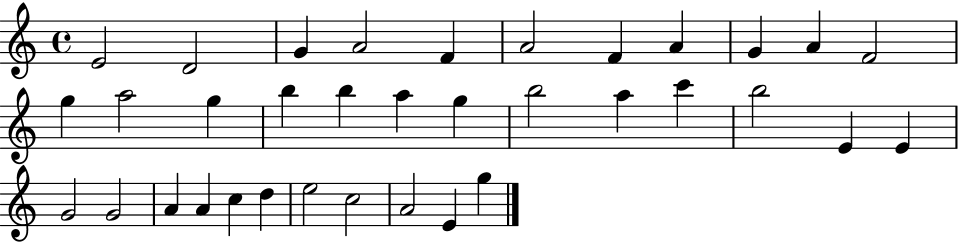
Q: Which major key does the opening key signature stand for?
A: C major